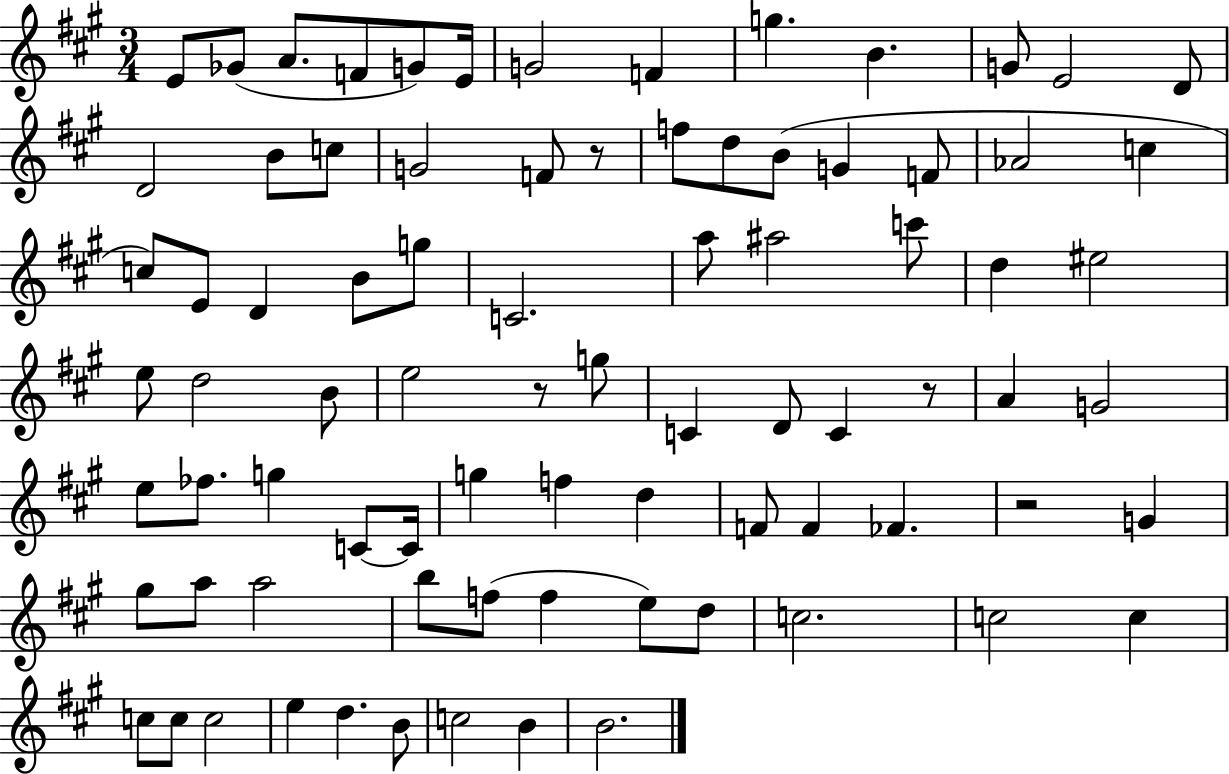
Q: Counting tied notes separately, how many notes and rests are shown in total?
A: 82